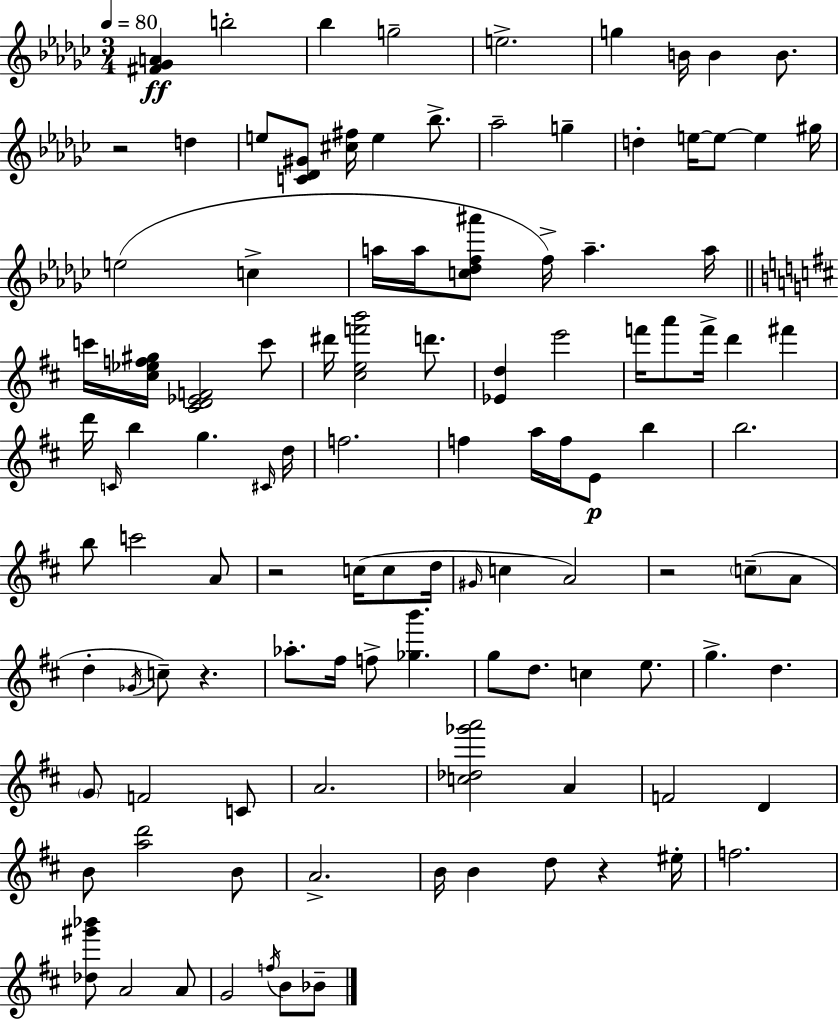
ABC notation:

X:1
T:
M:3/4
L:1/8
Q:1/4=80
K:Ebm
!ff![^FG=A]2 .=b4 | b2 !tenuto!=g4 | !accent!=e6 | =g2 =B/2 =B2 =B3/2 |
z4 =d2 | =e [=CD^G] [^c^f]/2 =e2 !accent!b3/2 | !tenuto!a4 !tenuto!=g2 | .=d2 =e/2- =e- =e2 ^g/2 |
(=e4 !accent!=c2 | =a/2 =a/2 [=cdf^a'] !accent!f/2) !tenuto!=a3 =a/2 ||
K:D
=c'/2 [^c_e=f^g]/2 [^CD_E=F]4 =c' | ^d'/2 [ce=f'b']4 =d'3/2 | [_Ed]2 =e'4 | =f'/2 a' !accent!=f'/2 d'2 ^f'2 |
d'/2 {=C/2} b2 g3 {^C/2} d/2 | =f6 | =f2 a/2 =f/2 !p!E b2 | b6 |
b =c'4 A | z4 (=c/2 =c d/2 | {^G/2} =c2 A4) | z4 (!tenuto!=c A |
.d2 {/_G/2} !tenuto!=c) z3 | ._a3/2 f/2 !accent!=f [_gb']3 | g d3/2 =c2 e3/2 | !accent!g3 d3 |
G =F4 =C | A6 | [=c_d_g'a']4 A2 | =F4 D2 |
B [ad']4 B | !accent!A6 | B/2 B2 d z2 .^e/2 | =f6 |
[_d^g'_b'] A4 A | G4 {/=f/2} B !tenuto!_B |]